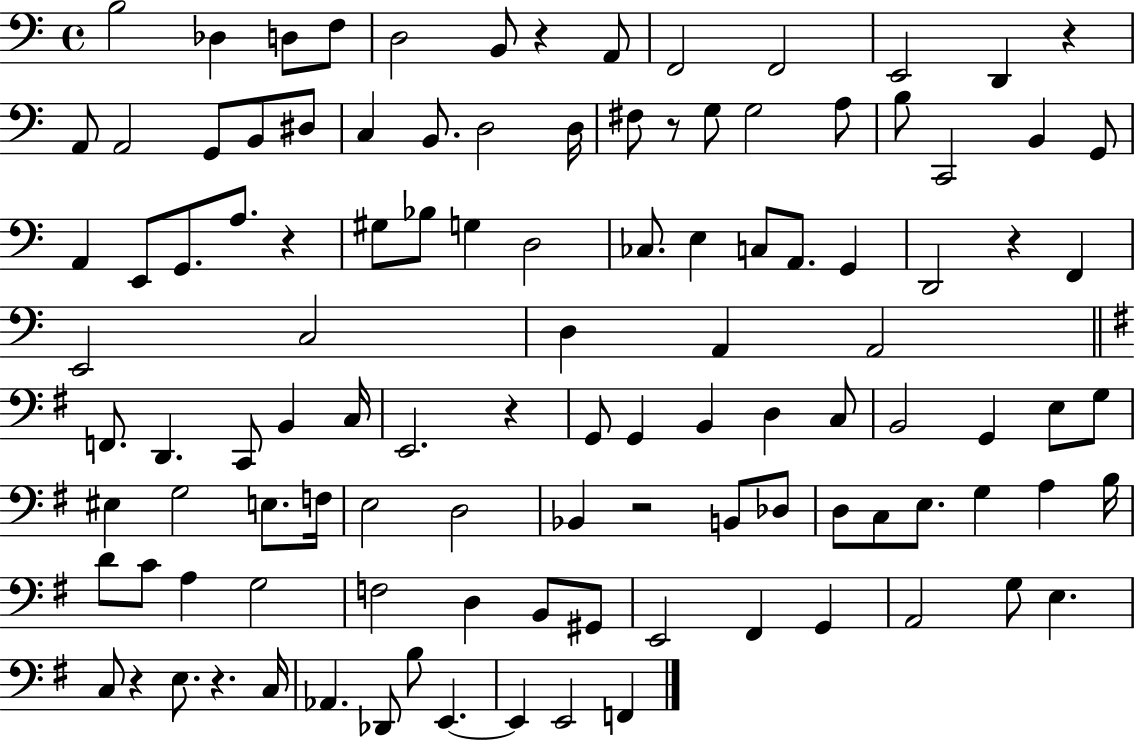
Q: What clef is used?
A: bass